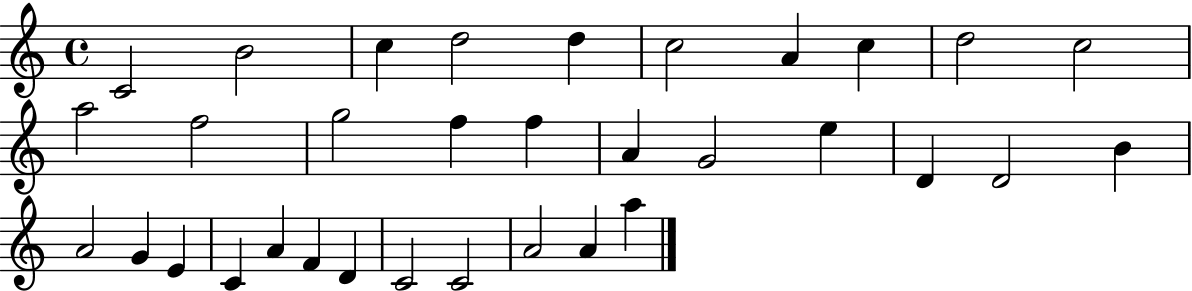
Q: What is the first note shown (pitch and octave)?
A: C4